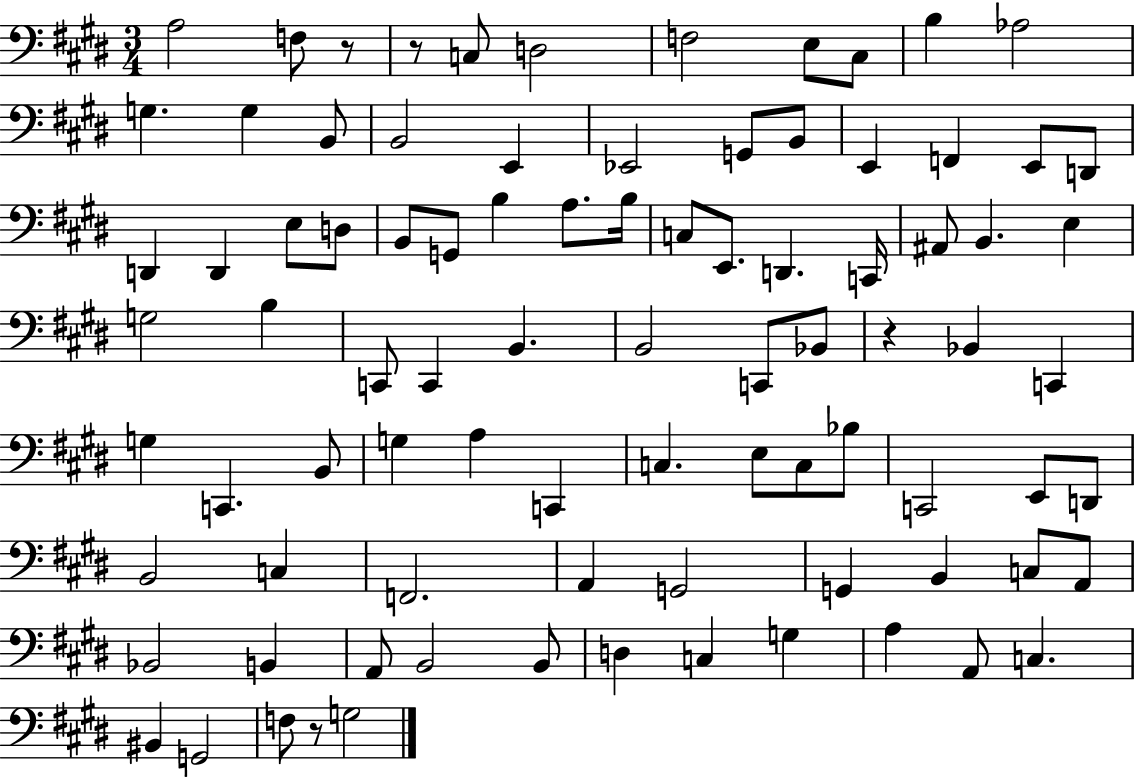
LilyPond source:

{
  \clef bass
  \numericTimeSignature
  \time 3/4
  \key e \major
  a2 f8 r8 | r8 c8 d2 | f2 e8 cis8 | b4 aes2 | \break g4. g4 b,8 | b,2 e,4 | ees,2 g,8 b,8 | e,4 f,4 e,8 d,8 | \break d,4 d,4 e8 d8 | b,8 g,8 b4 a8. b16 | c8 e,8. d,4. c,16 | ais,8 b,4. e4 | \break g2 b4 | c,8 c,4 b,4. | b,2 c,8 bes,8 | r4 bes,4 c,4 | \break g4 c,4. b,8 | g4 a4 c,4 | c4. e8 c8 bes8 | c,2 e,8 d,8 | \break b,2 c4 | f,2. | a,4 g,2 | g,4 b,4 c8 a,8 | \break bes,2 b,4 | a,8 b,2 b,8 | d4 c4 g4 | a4 a,8 c4. | \break bis,4 g,2 | f8 r8 g2 | \bar "|."
}